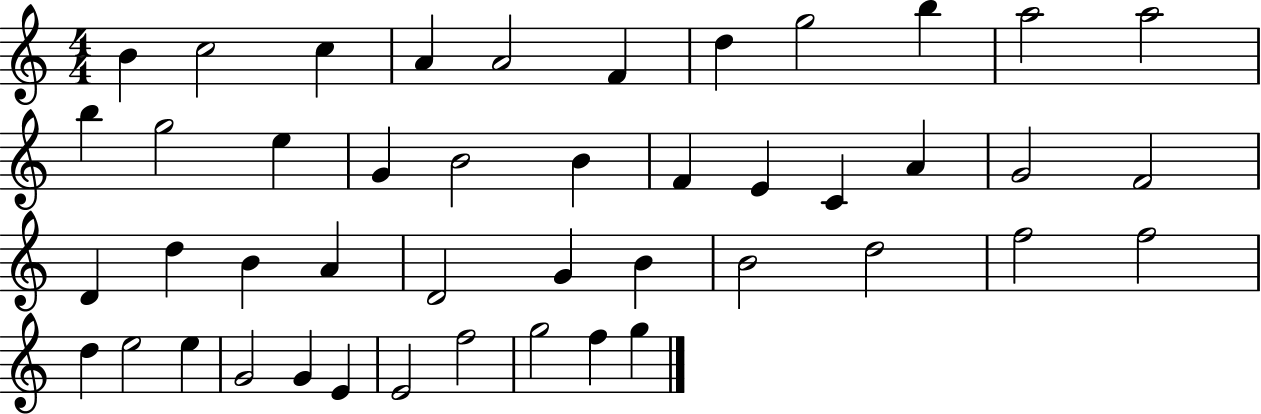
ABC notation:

X:1
T:
M:4/4
L:1/8
K:C
B2 c4 c2 | A2 A4 F2 | d2 g4 b2 | a4 a4 |
b2 g4 e2 | G2 B4 B2 | F2 E2 C2 A2 | G4 F4 |
D2 d2 B2 A2 | D4 G2 B2 | B4 d4 | f4 f4 |
d2 e4 e2 | G4 G2 E2 | E4 f4 | g4 f2 g2 |]